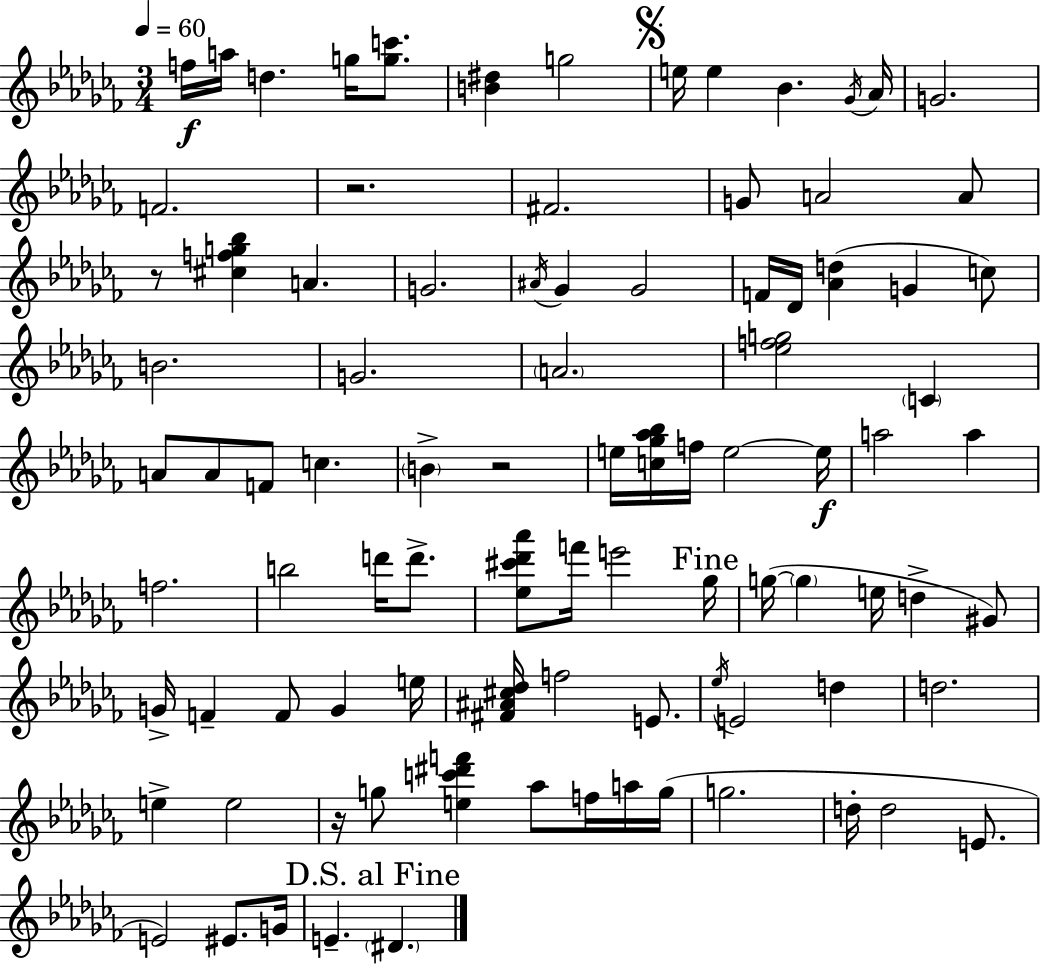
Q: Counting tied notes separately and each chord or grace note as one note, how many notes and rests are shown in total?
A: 92